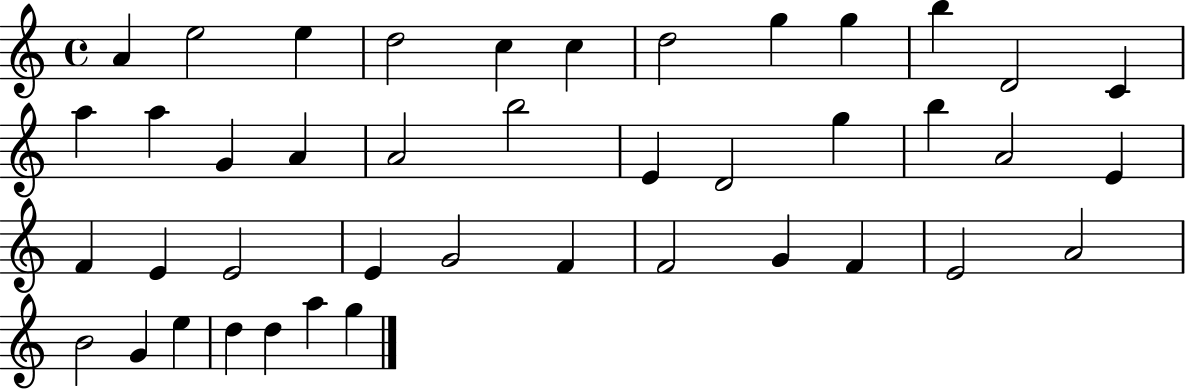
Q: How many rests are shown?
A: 0